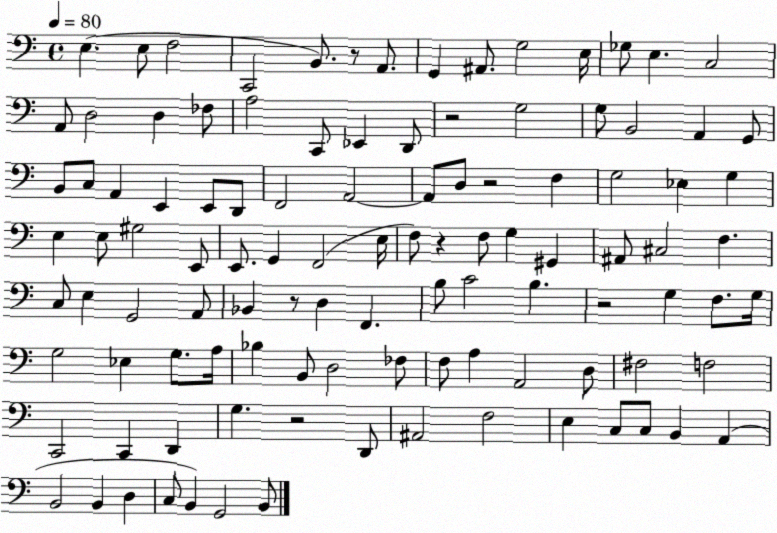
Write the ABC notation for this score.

X:1
T:
M:C
L:1/8
Q:1/4=80
K:C clef=bass
(E,3 E, F,4 | C,,4 B,,3/2) z A,,3/2 | G,,2 ^A,,3/2 G,4 E,/2 | _G, E,3 C,4 |
A,, D,4 D,2 _F, | A,4 C,, _E,,2 D,, | z4 G,4 | G, B,,4 A,,2 G,, |
B,, C, A,,2 E,,2 E,, D,, | F,,4 A,,4- | A,, D, z4 F,2 | G,4 _E,2 G,2 |
E,2 E, ^G,4 E,, | E,,3/2 G,,2 (F,,4 E,/2 | F,) z2 F, G,2 ^G,,2 | ^A,, ^C,4 F,3 |
C, E,2 G,,4 A,, | _B,,2 z D,2 F,,3 | B, C4 B,3 | z4 G,2 F,3/2 G,/2 |
G,4 _E,2 G,3/2 A,/2 | _B,2 =B,, D,4 _F, | F, A,2 A,,4 D, | ^F,4 =F,4 |
C,,4 C,,2 D,,2 | G,3 z4 D,, | ^A,,4 F,4 | E,2 C, C, B,,2 (A,,2 |
B,,4 B,,2 D,2 | C, B,,2) G,,4 B,, |]